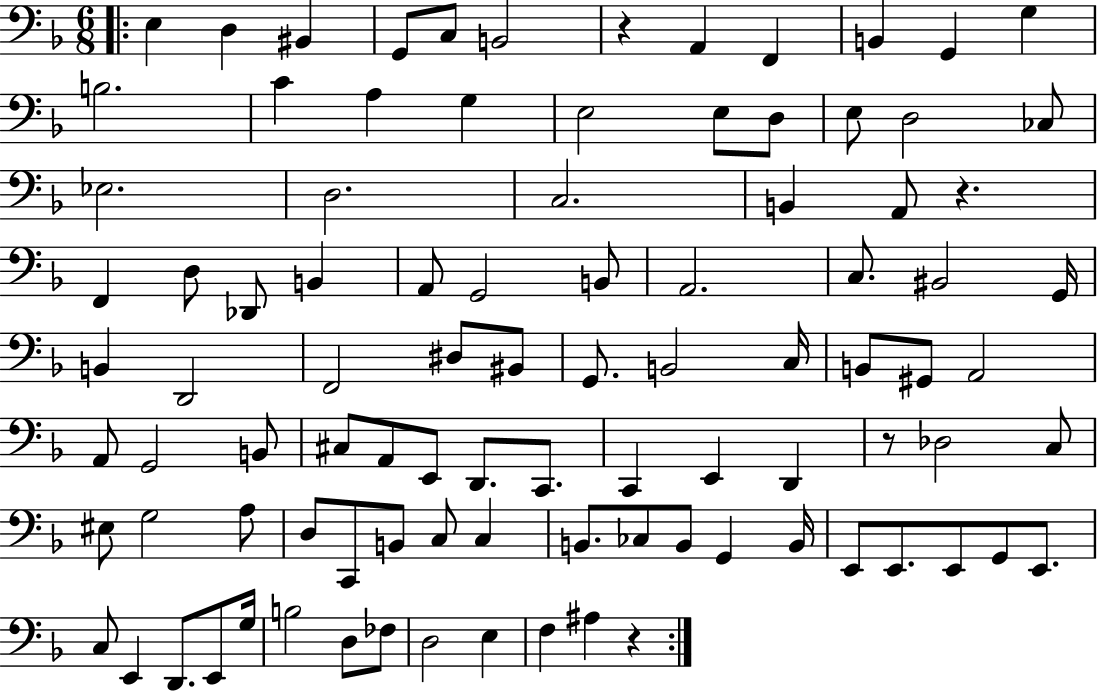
X:1
T:
M:6/8
L:1/8
K:F clef=bass
|: E,2 D,2 ^B,,2 | G,, C, =B,,4 | z2 A,,2 F,,2 | =B,,2 G,,2 G,2 |
=B,6 | C2 A,2 G,2 | E,4 E, D, | E, D,4 _C, |
_E,6 | D,6 | C,6 | =B,,2 A,, z3 |
F,,2 D, _D,, =B,,2 | A,, G,,4 =B,, | A,,6 | C,3/2 ^B,,4 G,,/2 |
=B,,2 D,,4 | F,,4 ^D, ^B,, | G,,3/2 =B,,4 C,/2 | =B,, ^G,, A,,4 |
A,, G,,4 =B,, | ^C, A,, E,, D,,3/2 =C,,3/2 | C,,2 E,,2 D,,2 | z _D,4 C, |
^E, G,4 A, | D, C,, =B,, C, C,2 | =B,,3/2 _C, =B,, G,,2 =B,,/2 | E,, E,,3/2 E,, G,, E,,3/2 |
C, E,,2 D,,3/2 E,, G,/2 | =B,4 D, _F, | D,4 E,2 | F,2 ^A,2 z2 :|